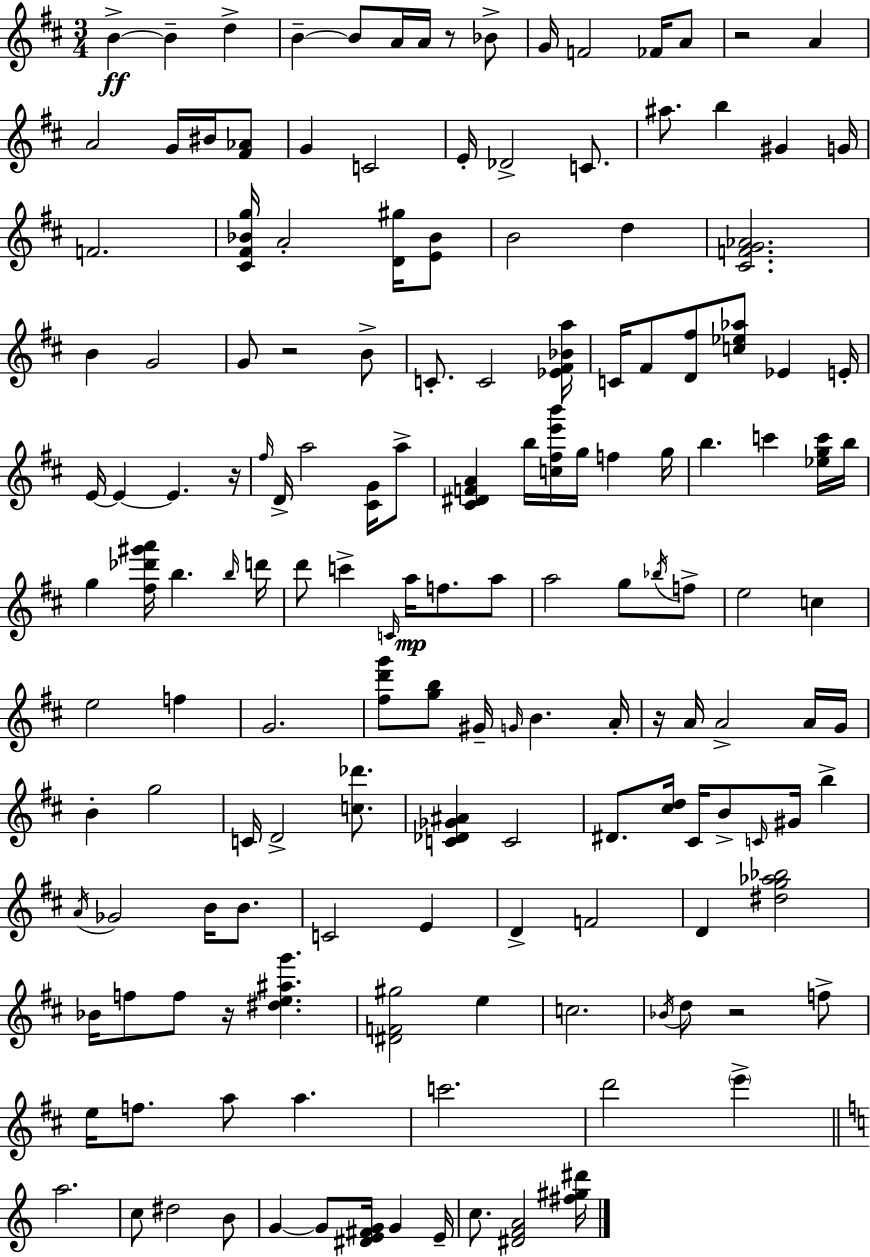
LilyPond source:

{
  \clef treble
  \numericTimeSignature
  \time 3/4
  \key d \major
  b'4->~\ff b'4-- d''4-> | b'4--~ b'8 a'16 a'16 r8 bes'8-> | g'16 f'2 fes'16 a'8 | r2 a'4 | \break a'2 g'16 bis'16 <fis' aes'>8 | g'4 c'2 | e'16-. des'2-> c'8. | ais''8. b''4 gis'4 g'16 | \break f'2. | <cis' fis' bes' g''>16 a'2-. <d' gis''>16 <e' bes'>8 | b'2 d''4 | <cis' f' g' aes'>2. | \break b'4 g'2 | g'8 r2 b'8-> | c'8.-. c'2 <ees' fis' bes' a''>16 | c'16 fis'8 <d' fis''>8 <c'' ees'' aes''>8 ees'4 e'16-. | \break e'16~ e'4~ e'4. r16 | \grace { fis''16 } d'16-> a''2 <cis' g'>16 a''8-> | <cis' dis' f' a'>4 b''16 <c'' fis'' e''' b'''>16 g''16 f''4 g''16 | b''4. c'''4 <ees'' g'' c'''>16 b''16 | \break g''4 <fis'' des''' gis''' a'''>16 b''4. \grace { b''16 } d'''16 | d'''8 c'''4-> \grace { c'16 } a''16\mp f''8. a''8 | a''2 g''8 \acciaccatura { bes''16 } f''8-> | e''2 c''4 | \break e''2 f''4 | g'2. | <fis'' d''' g'''>8 <g'' b''>8 gis'16-- \grace { g'16 } b'4. a'16-. | r16 a'16 a'2-> a'16 g'16 | \break b'4-. g''2 | c'16 d'2-> <c'' des'''>8. | <c' des' ges' ais'>4 c'2 | dis'8. <cis'' d''>16 cis'16 b'8-> \grace { c'16 } gis'16 b''4-> | \break \acciaccatura { a'16 } ges'2 b'16 b'8. | c'2 e'4 | d'4-> f'2 | d'4 <dis'' g'' aes'' bes''>2 | \break bes'16 f''8 f''8 r16 <dis'' e'' ais'' g'''>4. | <dis' f' gis''>2 e''4 | c''2. | \acciaccatura { bes'16 } d''8 r2 f''8-> | \break e''16 f''8. a''8 a''4. | c'''2. | d'''2 \parenthesize e'''4-> | \bar "||" \break \key a \minor a''2. | c''8 dis''2 b'8 | g'4~ g'8 <dis' e' fis' g'>16 g'4 e'16-- | c''8. <dis' f' a'>2 <fis'' gis'' dis'''>16 | \break \bar "|."
}